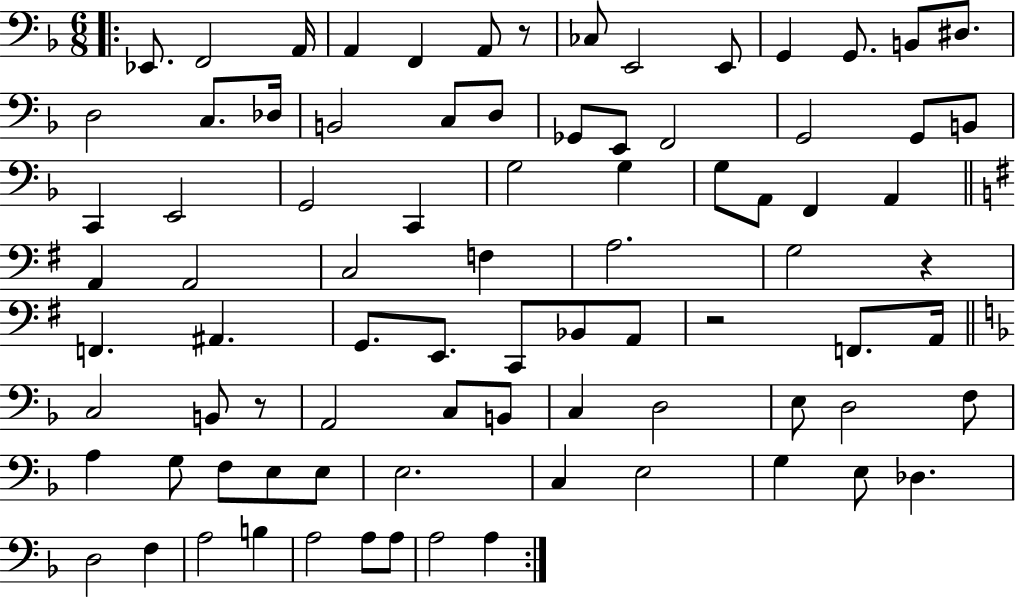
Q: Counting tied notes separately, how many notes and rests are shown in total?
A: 84